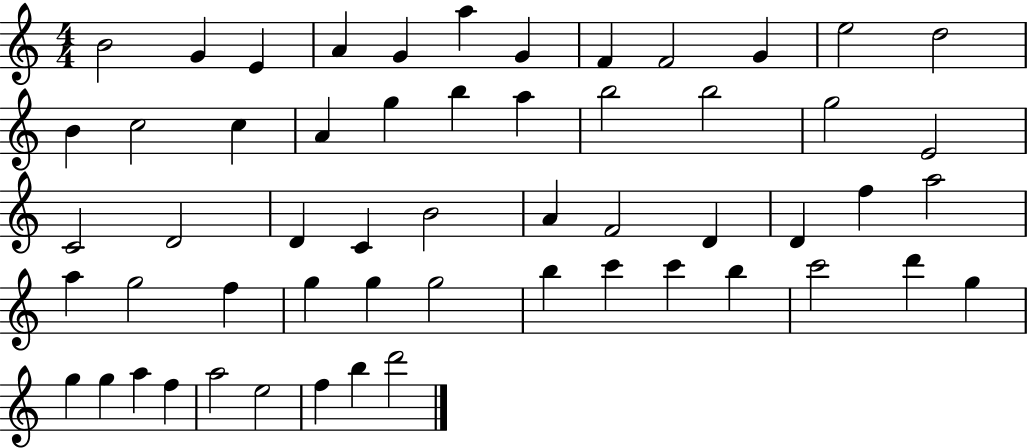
X:1
T:
M:4/4
L:1/8
K:C
B4 G2 E2 | A2 G2 a2 G2 | F2 F4 G2 | e4 d4 |
B2 c4 c2 | A2 g2 b2 a2 | b4 b4 | g4 E4 |
C4 D4 | D2 C2 B4 | A2 F4 D2 | D2 f2 a4 |
a2 g4 f2 | g2 g2 g4 | b2 c'2 c'2 b2 | c'4 d'2 g2 |
g2 g2 a2 f2 | a4 e4 | f2 b2 d'4 |]